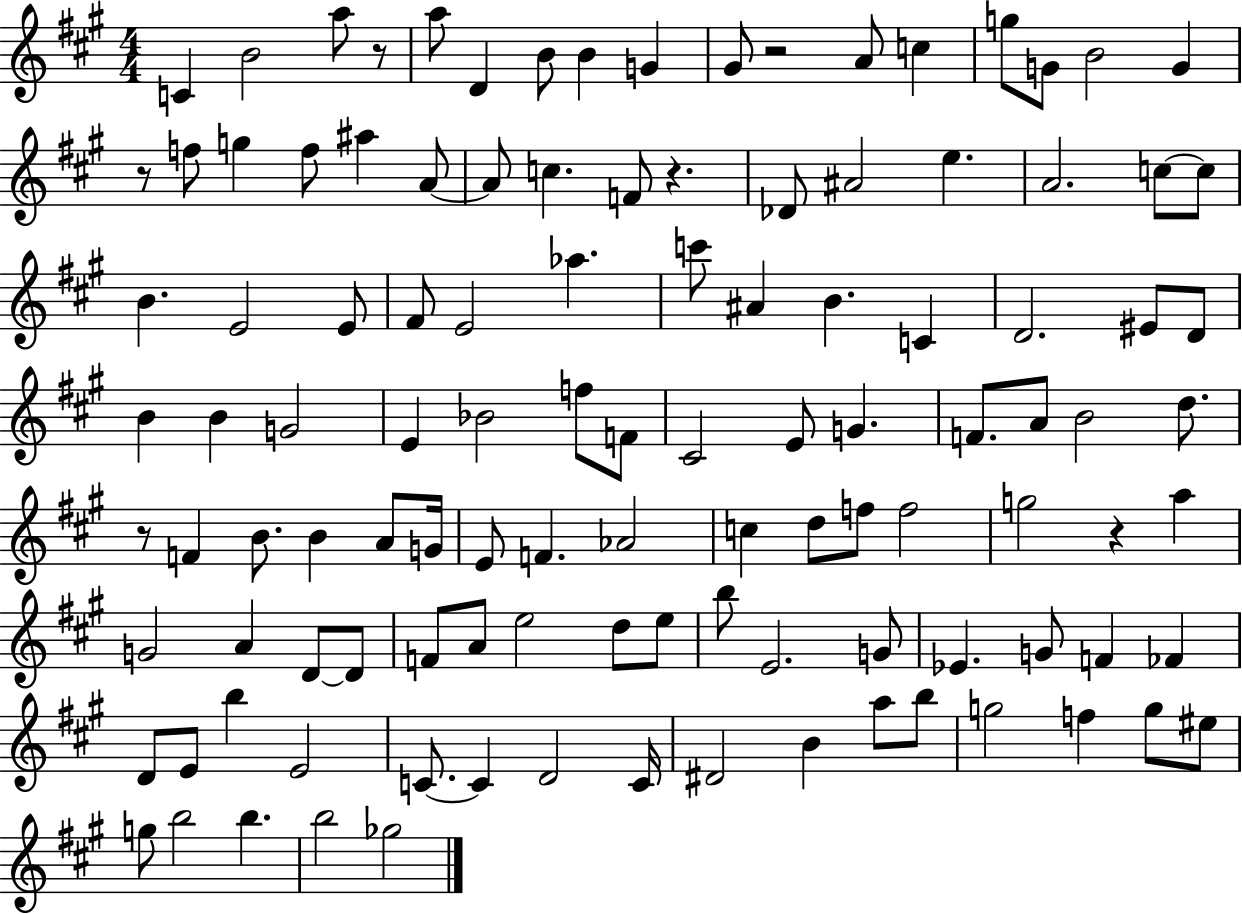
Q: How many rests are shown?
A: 6